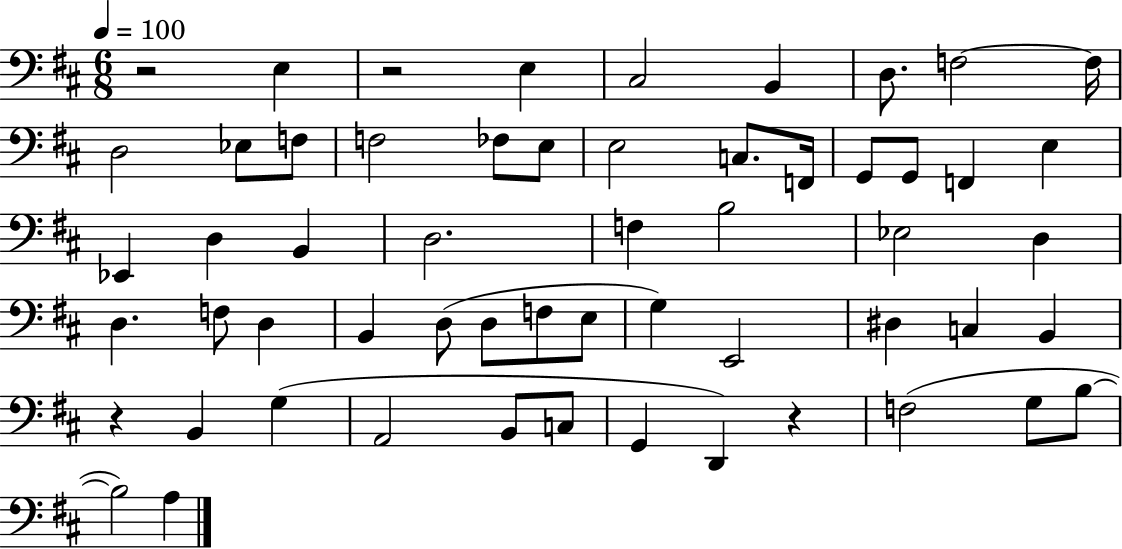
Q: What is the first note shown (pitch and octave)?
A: E3